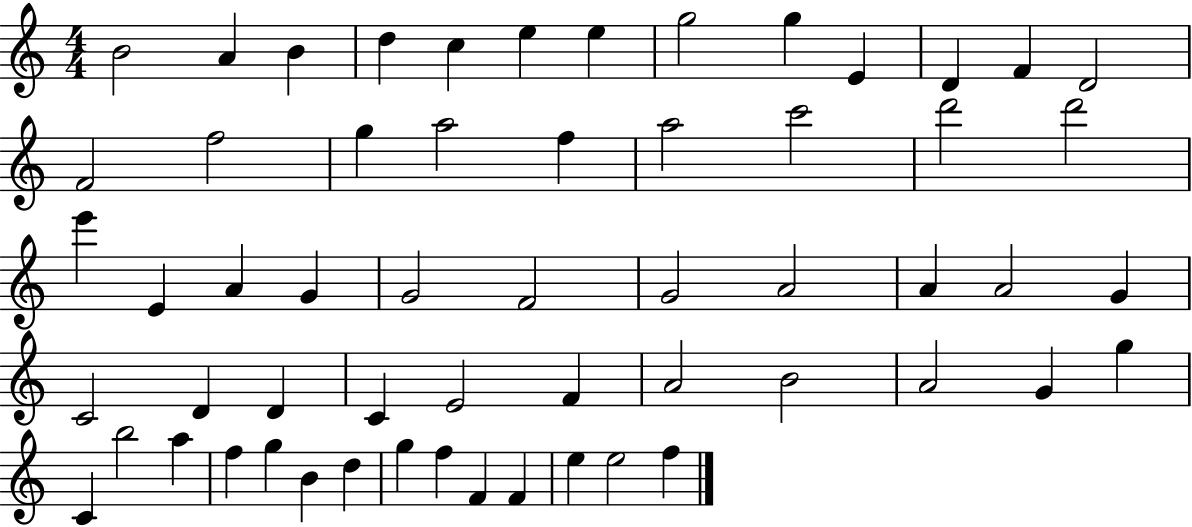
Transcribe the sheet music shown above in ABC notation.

X:1
T:
M:4/4
L:1/8
K:C
B4 A2 B2 | d2 c2 e2 e2 | g4 g2 E2 | D2 F2 D4 |
F4 f4 | g2 a4 f2 | a4 c'4 | d'4 d'4 |
e'2 E2 A2 G2 | G4 F4 | G4 A4 | A2 A4 G2 |
C4 D2 D2 | C2 E4 F2 | A4 B4 | A4 G2 g2 |
C2 b4 a2 | f2 g2 B2 d2 | g2 f2 F2 F2 | e2 e4 f2 |]